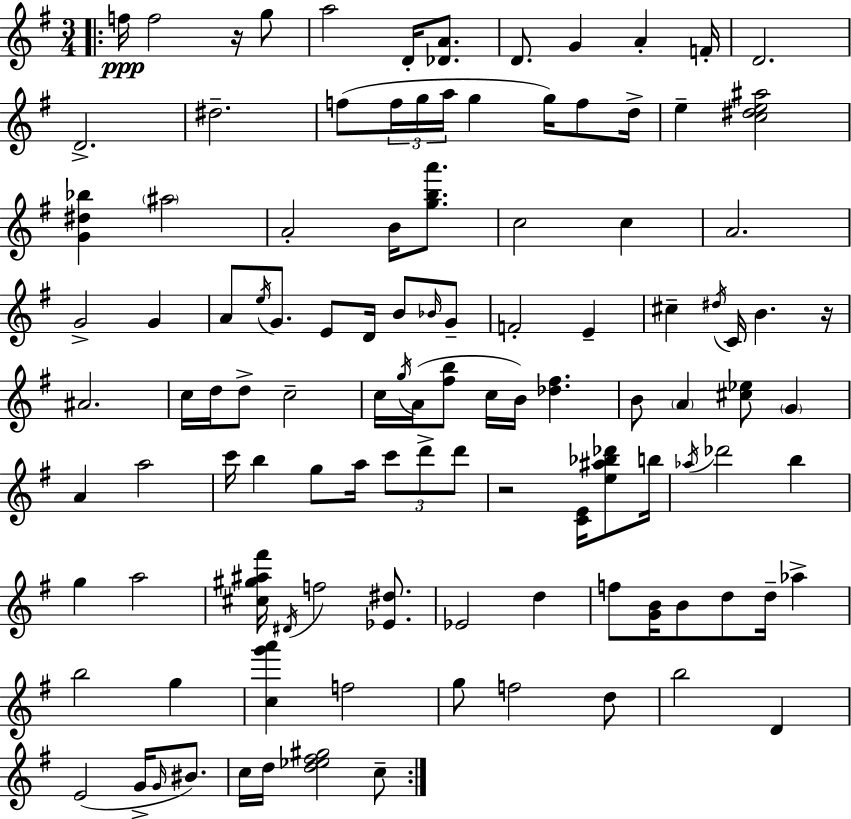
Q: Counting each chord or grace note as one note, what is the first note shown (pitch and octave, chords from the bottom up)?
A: F5